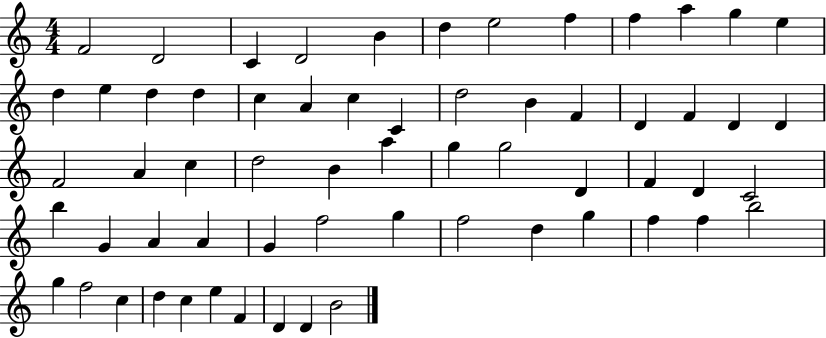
F4/h D4/h C4/q D4/h B4/q D5/q E5/h F5/q F5/q A5/q G5/q E5/q D5/q E5/q D5/q D5/q C5/q A4/q C5/q C4/q D5/h B4/q F4/q D4/q F4/q D4/q D4/q F4/h A4/q C5/q D5/h B4/q A5/q G5/q G5/h D4/q F4/q D4/q C4/h B5/q G4/q A4/q A4/q G4/q F5/h G5/q F5/h D5/q G5/q F5/q F5/q B5/h G5/q F5/h C5/q D5/q C5/q E5/q F4/q D4/q D4/q B4/h